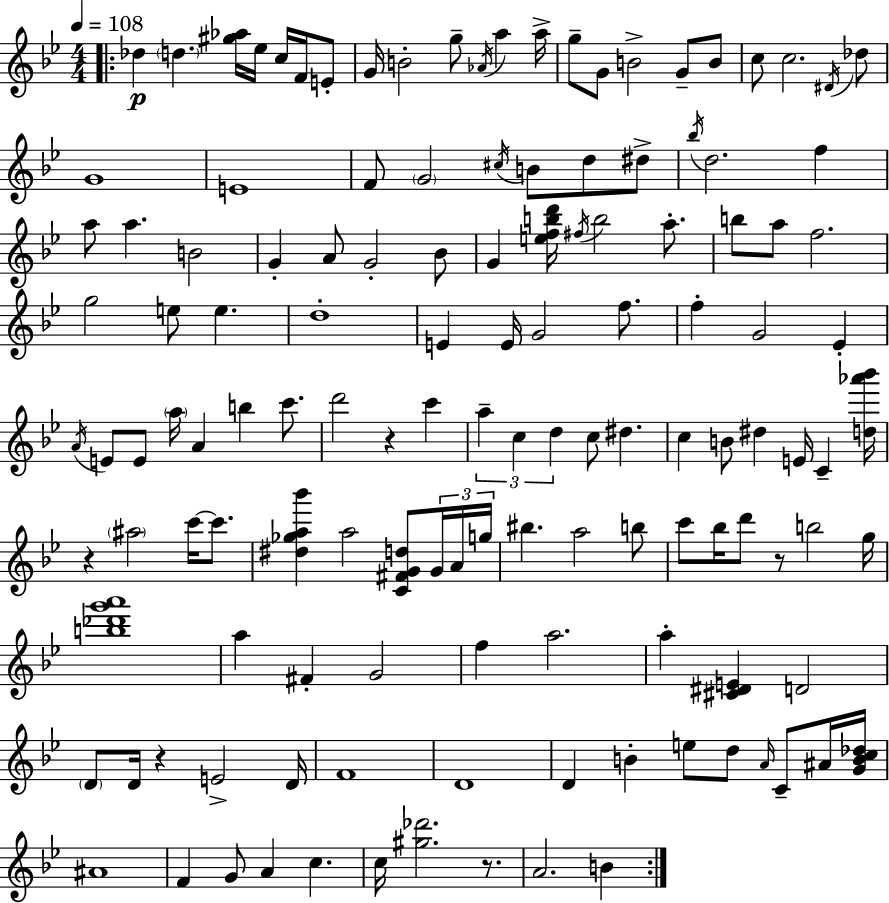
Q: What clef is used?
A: treble